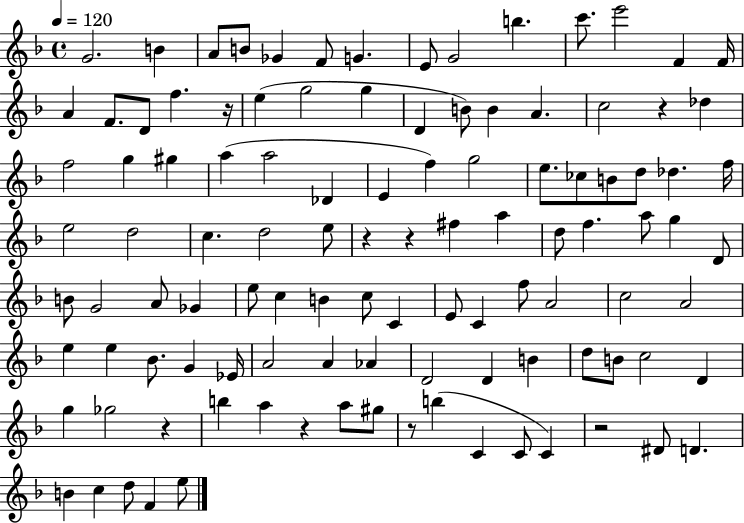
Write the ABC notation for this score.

X:1
T:
M:C
L:1/8
Q:1/4=120
K:F
G6 =B2 | A =B _G2 F =G3 | E G4 =b3 | c'3/2 e'4 F2 F/2 |
A2 F3/2 D f3 z/2 | (e2 g4 g2 | D2 =B) =B2 A3 | c4 z2 _d2 |
f4 g2 ^g2 | (a2 a4 _D2 | E2 f2) g4 | e3/2 _c =B d _d3 f/2 |
e4 d4 | c3 d4 e | z2 z2 ^f2 a2 | d f3 a g2 D |
=B G4 A _G2 | e c2 =B2 c C2 | E C2 f A4 | c4 A4 |
e2 e2 B3/2 G2 _E/2 | A4 A2 _A2 | D4 D2 =B2 | d =B c4 D2 |
g2 _g4 z2 | =b2 a2 z2 a ^g | z (=b2 C2 C C2) | z4 ^D =D3 |
=B2 c2 d F2 e |]